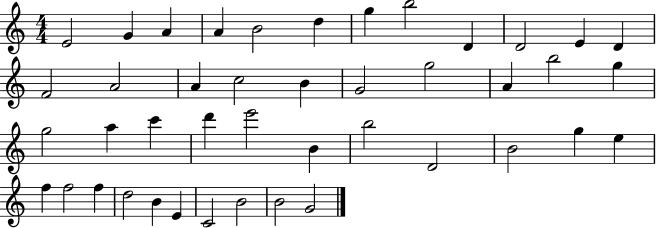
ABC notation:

X:1
T:
M:4/4
L:1/8
K:C
E4 G2 A2 | A2 B4 d2 | g2 b4 D2 | D4 E2 D2 |
F4 A4 | A2 c4 B2 | G4 g4 | A2 b4 g2 |
g4 a2 c'2 | d'2 e'4 B2 | b4 D4 | B4 g2 e2 |
f2 f4 f2 | d4 B2 E2 | C4 B4 | B4 G4 |]